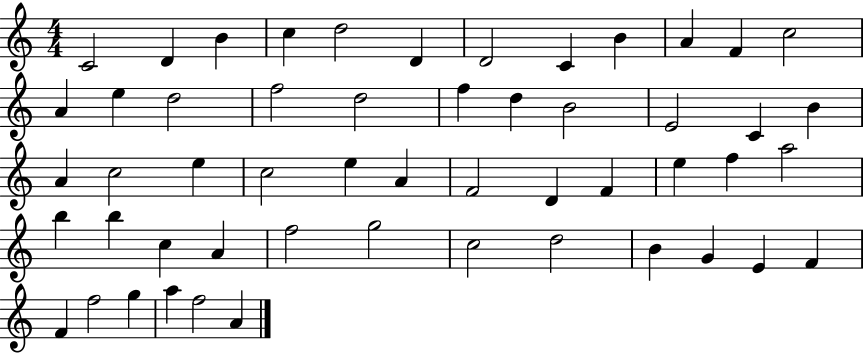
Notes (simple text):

C4/h D4/q B4/q C5/q D5/h D4/q D4/h C4/q B4/q A4/q F4/q C5/h A4/q E5/q D5/h F5/h D5/h F5/q D5/q B4/h E4/h C4/q B4/q A4/q C5/h E5/q C5/h E5/q A4/q F4/h D4/q F4/q E5/q F5/q A5/h B5/q B5/q C5/q A4/q F5/h G5/h C5/h D5/h B4/q G4/q E4/q F4/q F4/q F5/h G5/q A5/q F5/h A4/q